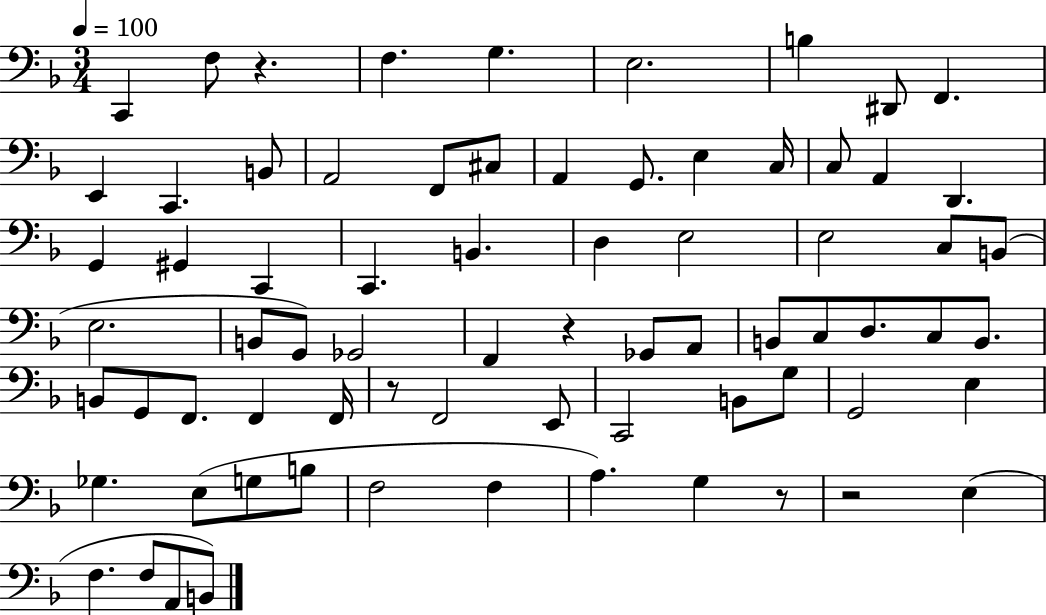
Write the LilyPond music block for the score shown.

{
  \clef bass
  \numericTimeSignature
  \time 3/4
  \key f \major
  \tempo 4 = 100
  c,4 f8 r4. | f4. g4. | e2. | b4 dis,8 f,4. | \break e,4 c,4. b,8 | a,2 f,8 cis8 | a,4 g,8. e4 c16 | c8 a,4 d,4. | \break g,4 gis,4 c,4 | c,4. b,4. | d4 e2 | e2 c8 b,8( | \break e2. | b,8 g,8) ges,2 | f,4 r4 ges,8 a,8 | b,8 c8 d8. c8 b,8. | \break b,8 g,8 f,8. f,4 f,16 | r8 f,2 e,8 | c,2 b,8 g8 | g,2 e4 | \break ges4. e8( g8 b8 | f2 f4 | a4.) g4 r8 | r2 e4( | \break f4. f8 a,8 b,8) | \bar "|."
}